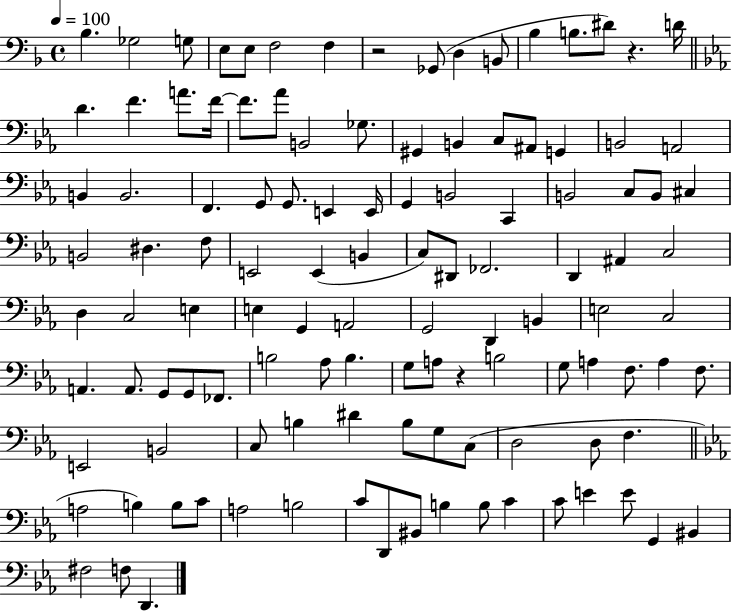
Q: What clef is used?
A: bass